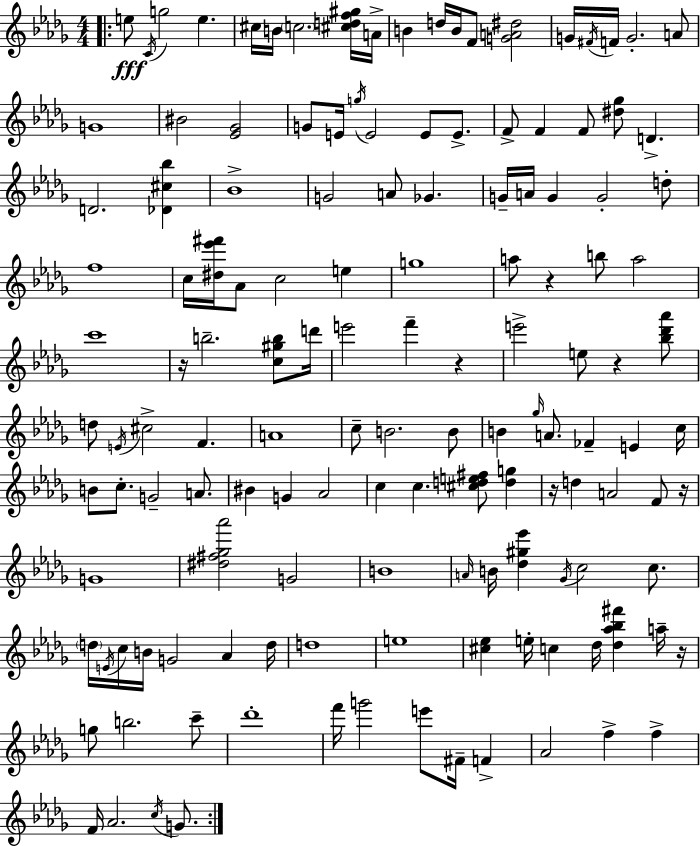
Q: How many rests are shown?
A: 7